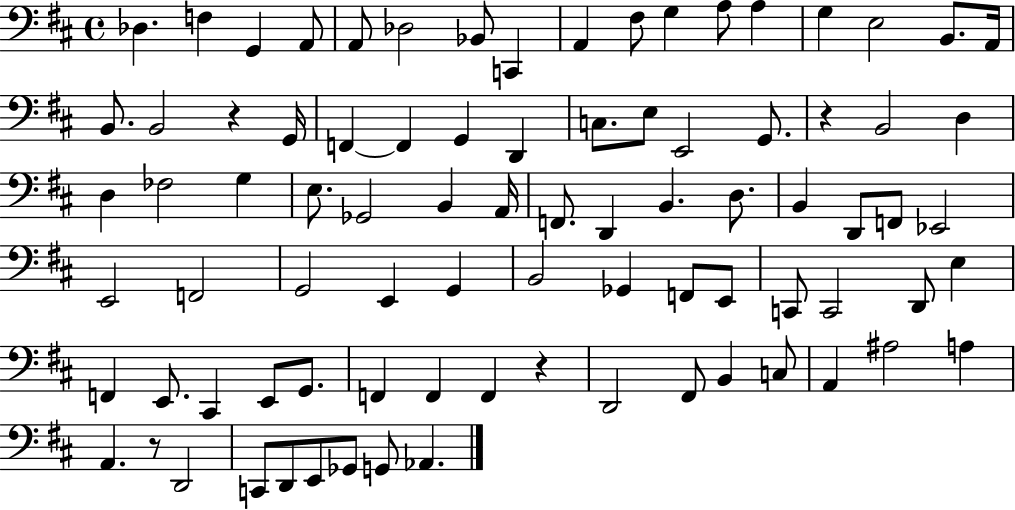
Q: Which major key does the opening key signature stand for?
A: D major